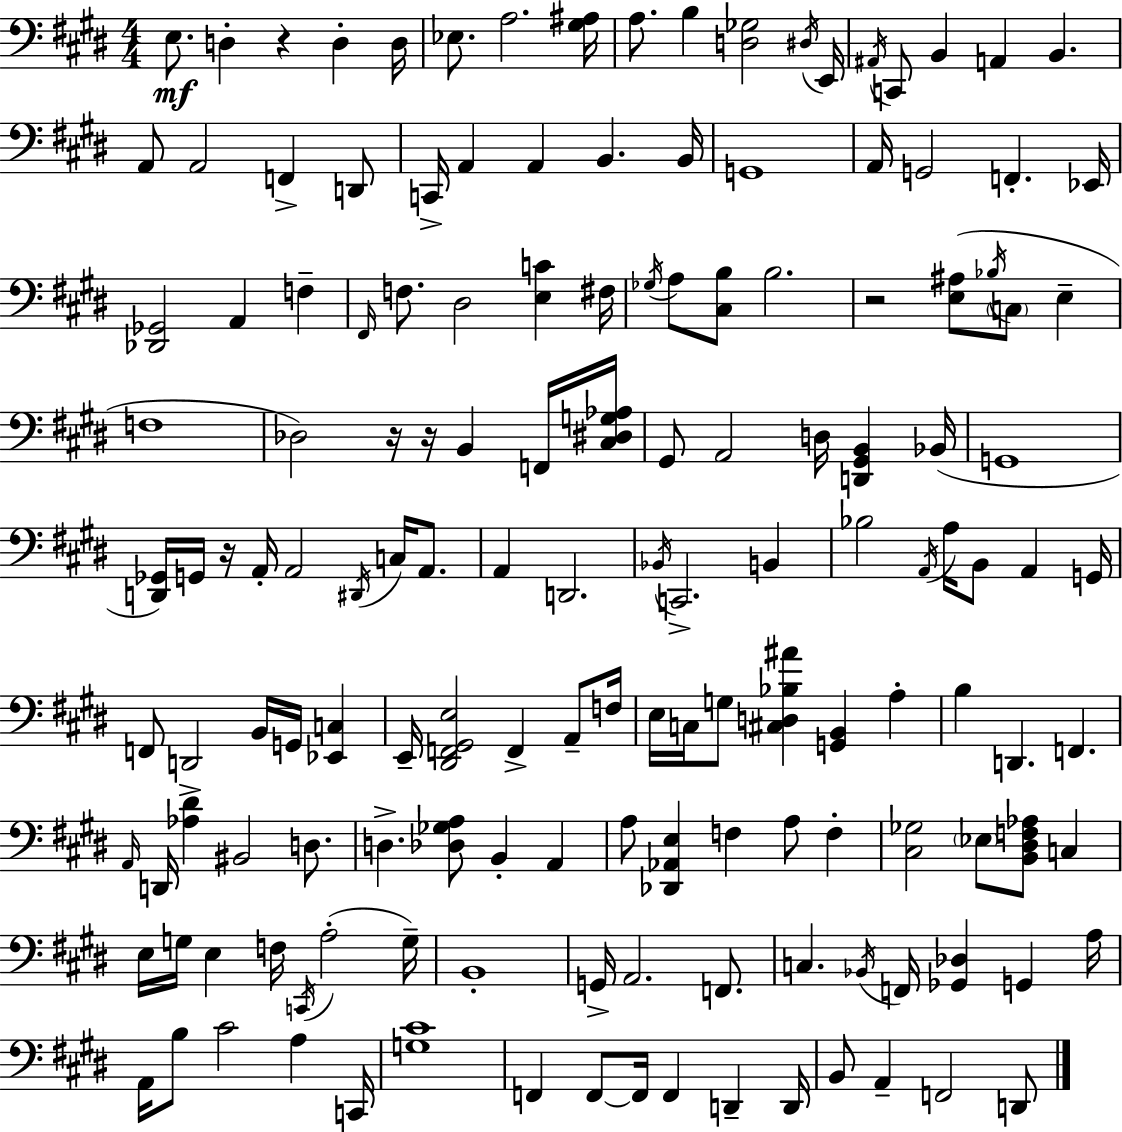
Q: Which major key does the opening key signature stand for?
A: E major